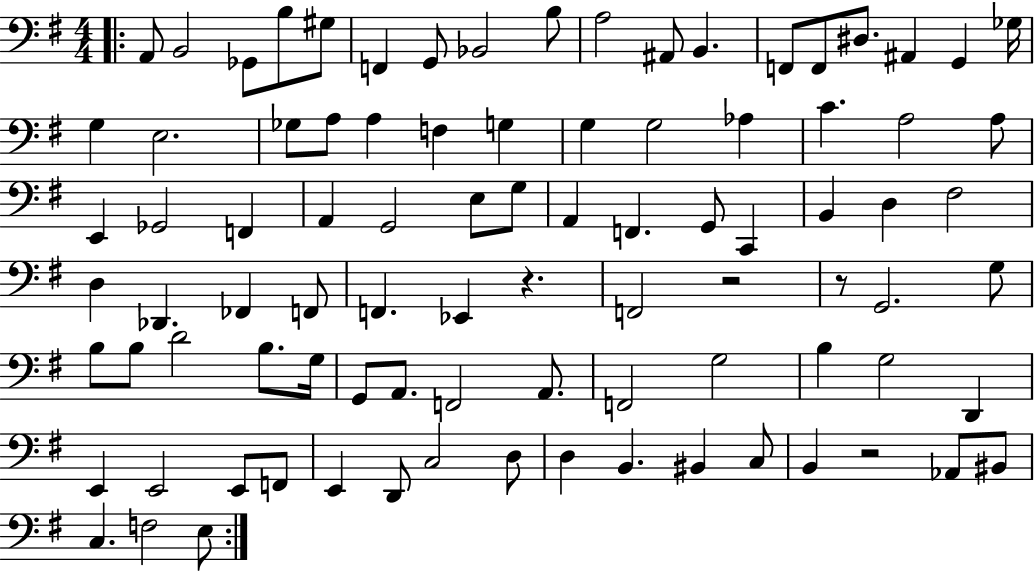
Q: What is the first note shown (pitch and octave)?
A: A2